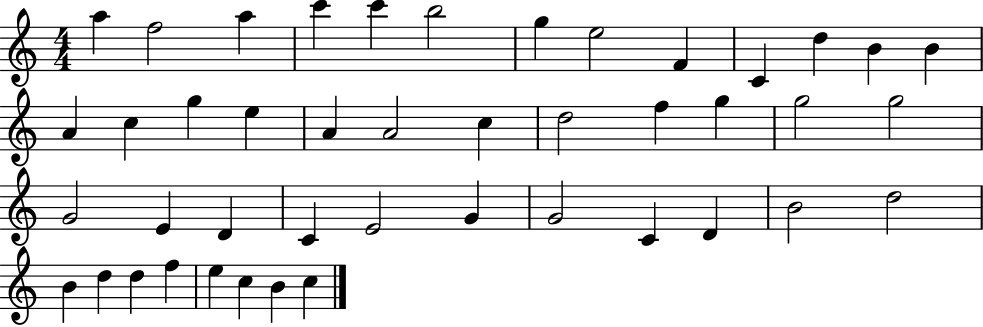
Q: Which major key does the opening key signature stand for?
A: C major